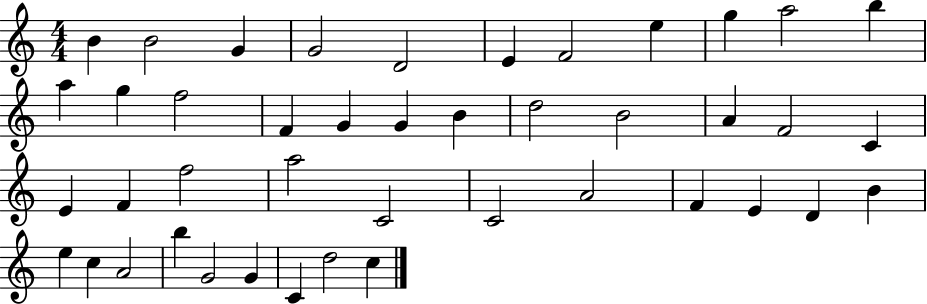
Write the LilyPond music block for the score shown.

{
  \clef treble
  \numericTimeSignature
  \time 4/4
  \key c \major
  b'4 b'2 g'4 | g'2 d'2 | e'4 f'2 e''4 | g''4 a''2 b''4 | \break a''4 g''4 f''2 | f'4 g'4 g'4 b'4 | d''2 b'2 | a'4 f'2 c'4 | \break e'4 f'4 f''2 | a''2 c'2 | c'2 a'2 | f'4 e'4 d'4 b'4 | \break e''4 c''4 a'2 | b''4 g'2 g'4 | c'4 d''2 c''4 | \bar "|."
}